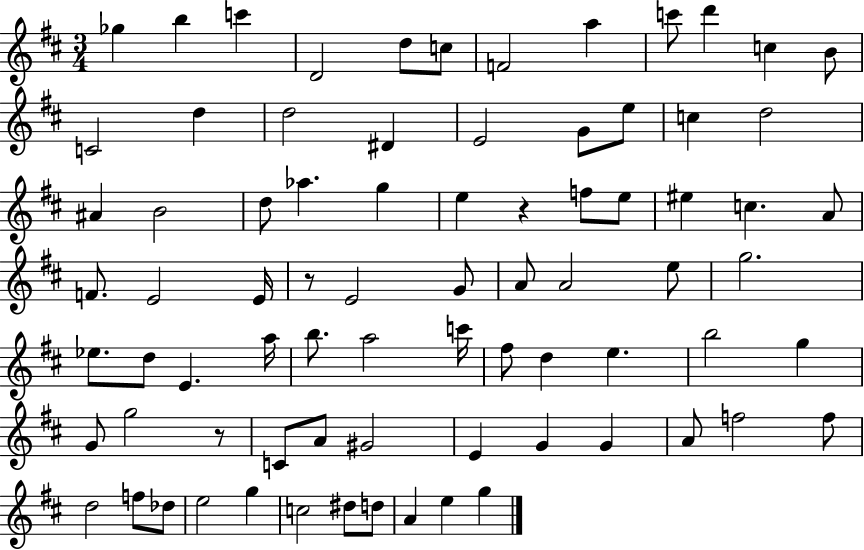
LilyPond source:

{
  \clef treble
  \numericTimeSignature
  \time 3/4
  \key d \major
  ges''4 b''4 c'''4 | d'2 d''8 c''8 | f'2 a''4 | c'''8 d'''4 c''4 b'8 | \break c'2 d''4 | d''2 dis'4 | e'2 g'8 e''8 | c''4 d''2 | \break ais'4 b'2 | d''8 aes''4. g''4 | e''4 r4 f''8 e''8 | eis''4 c''4. a'8 | \break f'8. e'2 e'16 | r8 e'2 g'8 | a'8 a'2 e''8 | g''2. | \break ees''8. d''8 e'4. a''16 | b''8. a''2 c'''16 | fis''8 d''4 e''4. | b''2 g''4 | \break g'8 g''2 r8 | c'8 a'8 gis'2 | e'4 g'4 g'4 | a'8 f''2 f''8 | \break d''2 f''8 des''8 | e''2 g''4 | c''2 dis''8 d''8 | a'4 e''4 g''4 | \break \bar "|."
}